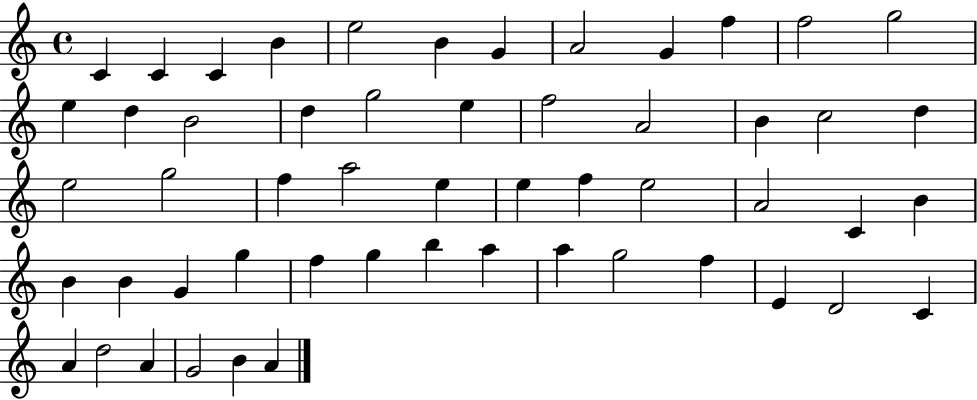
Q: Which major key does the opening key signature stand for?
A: C major